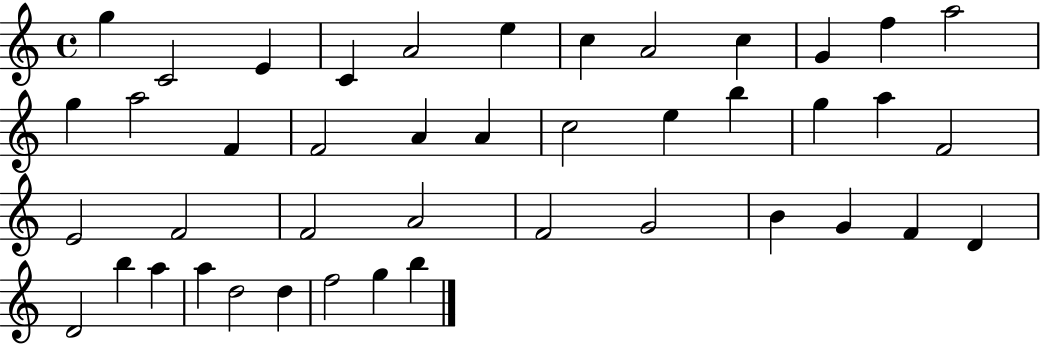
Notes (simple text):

G5/q C4/h E4/q C4/q A4/h E5/q C5/q A4/h C5/q G4/q F5/q A5/h G5/q A5/h F4/q F4/h A4/q A4/q C5/h E5/q B5/q G5/q A5/q F4/h E4/h F4/h F4/h A4/h F4/h G4/h B4/q G4/q F4/q D4/q D4/h B5/q A5/q A5/q D5/h D5/q F5/h G5/q B5/q